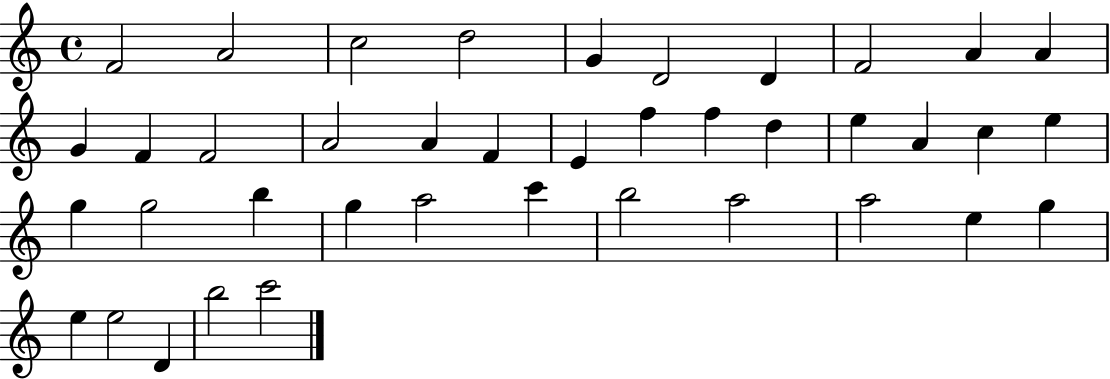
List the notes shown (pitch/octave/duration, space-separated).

F4/h A4/h C5/h D5/h G4/q D4/h D4/q F4/h A4/q A4/q G4/q F4/q F4/h A4/h A4/q F4/q E4/q F5/q F5/q D5/q E5/q A4/q C5/q E5/q G5/q G5/h B5/q G5/q A5/h C6/q B5/h A5/h A5/h E5/q G5/q E5/q E5/h D4/q B5/h C6/h